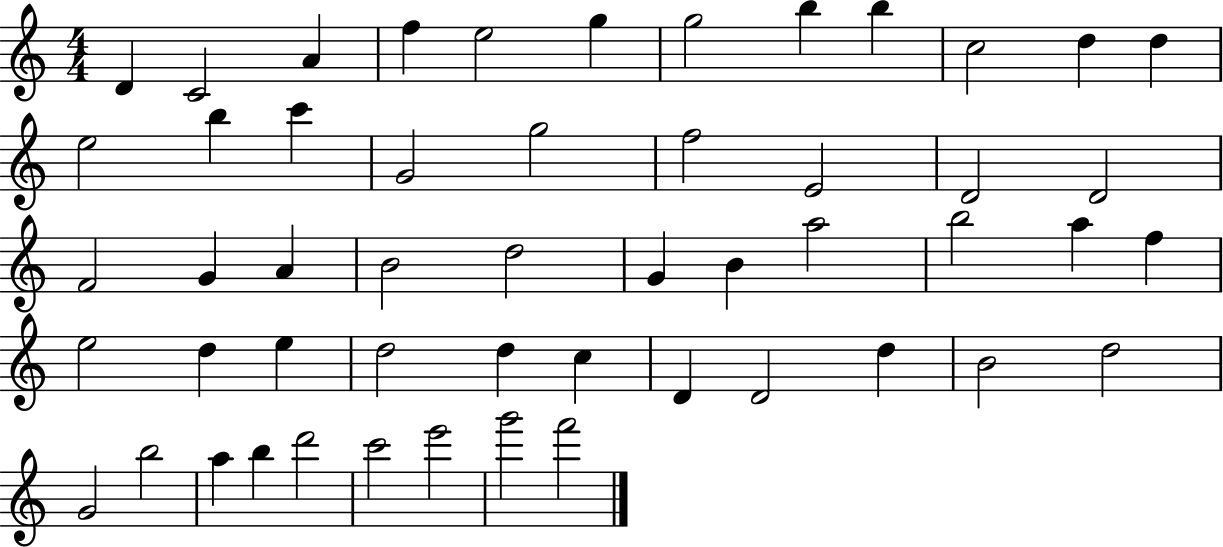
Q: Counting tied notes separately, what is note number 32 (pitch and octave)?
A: F5